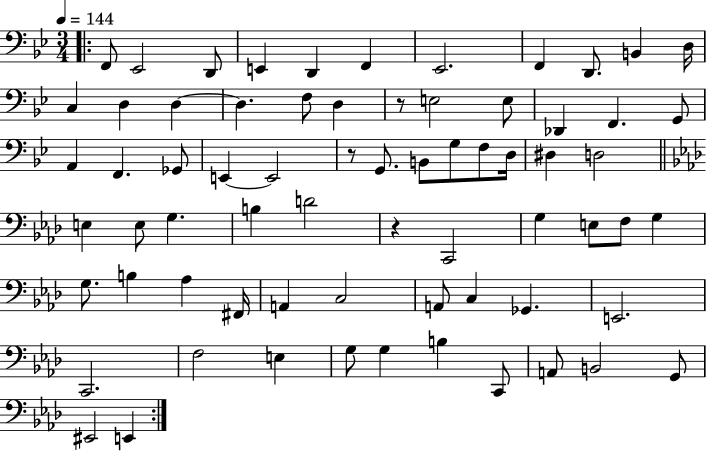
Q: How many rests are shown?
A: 3